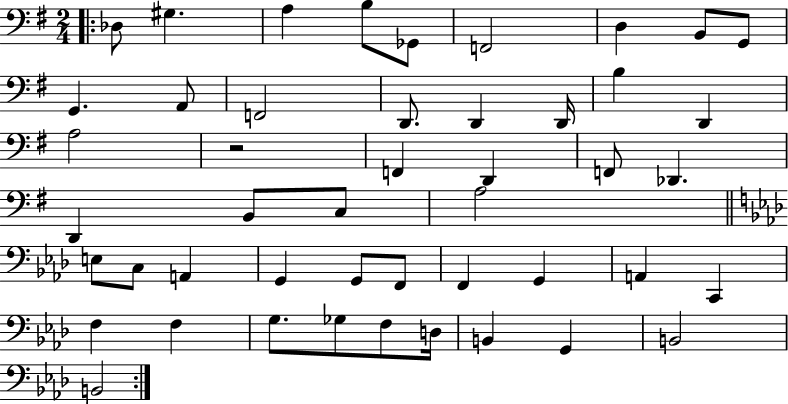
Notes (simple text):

Db3/e G#3/q. A3/q B3/e Gb2/e F2/h D3/q B2/e G2/e G2/q. A2/e F2/h D2/e. D2/q D2/s B3/q D2/q A3/h R/h F2/q D2/q F2/e Db2/q. D2/q B2/e C3/e A3/h E3/e C3/e A2/q G2/q G2/e F2/e F2/q G2/q A2/q C2/q F3/q F3/q G3/e. Gb3/e F3/e D3/s B2/q G2/q B2/h B2/h